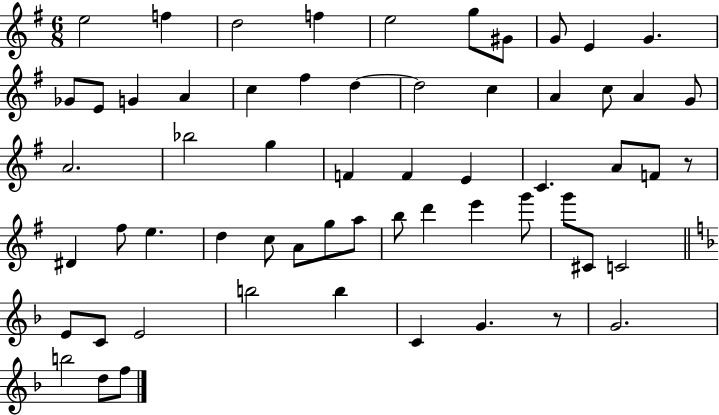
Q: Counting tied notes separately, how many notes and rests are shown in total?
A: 60